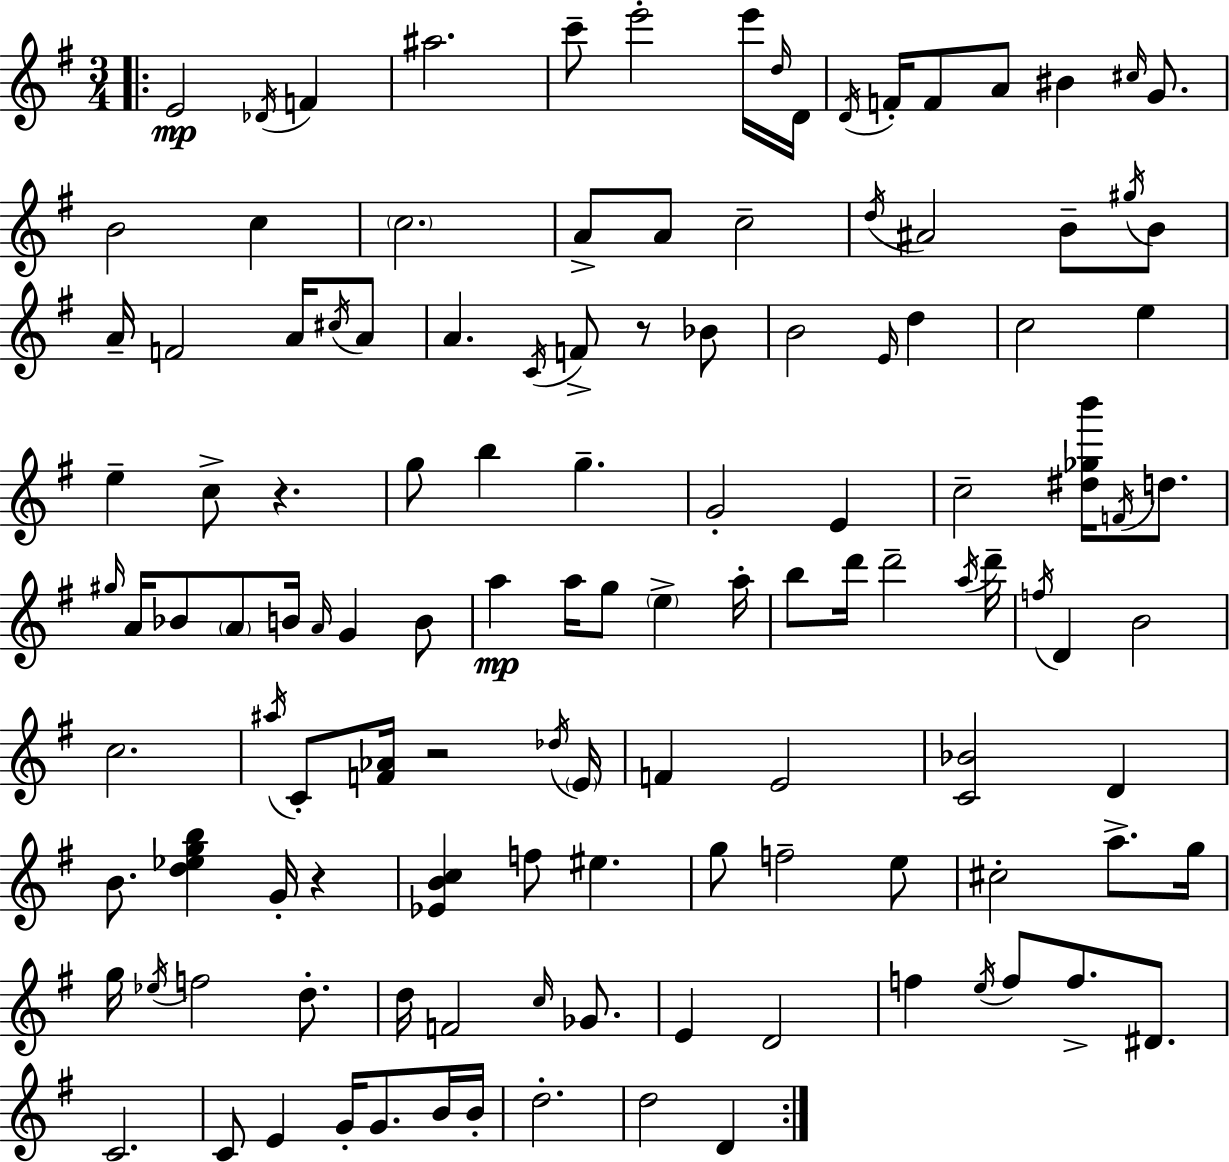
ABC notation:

X:1
T:
M:3/4
L:1/8
K:G
|: !mp!E4 {/_D/2} =F2 | ^a6 | !tenuto!c' .e'4 e'/2 {d/2} D/2 | {/D/2} .=F/2 =F A ^B2 {^c/2} G3/2 |
B4 c2 | c6 | !accent!A A !tenuto!c4 | {/d/2} ^A4 !tenuto!B {/^g/2} B |
!tenuto!A/2 =F4 A/2 {/^c/2} A | A3 {/C/2} !accent!=F z _B | B4 {E/2} d2 | c4 e2 |
!tenuto!e2 !accent!c z3 | g b2 !tenuto!g3 | .G4 E2 | !tenuto!c4 [^d_gb']/2 {/=F/2} =d3/2 |
{^g/2} A/2 _B A =B/2 {A/2} =G2 =B | !mp!a2 a/2 g !accent!e2 .a/2 | b d'/2 !tenuto!d'4 {/a/2} !tenuto!d'/2 | {/=f/2} D2 B4 |
c6 | {/^a/2} .C [=F_A]/2 z4 {/_d/2} E/2 | =F2 E4 | [C_B]4 D2 |
B3/2 [d_egb]2 .G/2 z2 | [_EBc]2 =f ^e3 | g !tenuto!=f4 e | .^c4 !accent!a3/2 g/2 |
g/2 {/_e/2} =f4 .d3/2 | d/2 =F4 {c/2} _G3/2 | E2 D4 | =f2 {/e/2} =f !accent!=f3/2 ^D3/2 |
C6 | C E2 .G/2 G3/2 B/2 .B/2 | .d6 | d4 D2 :|